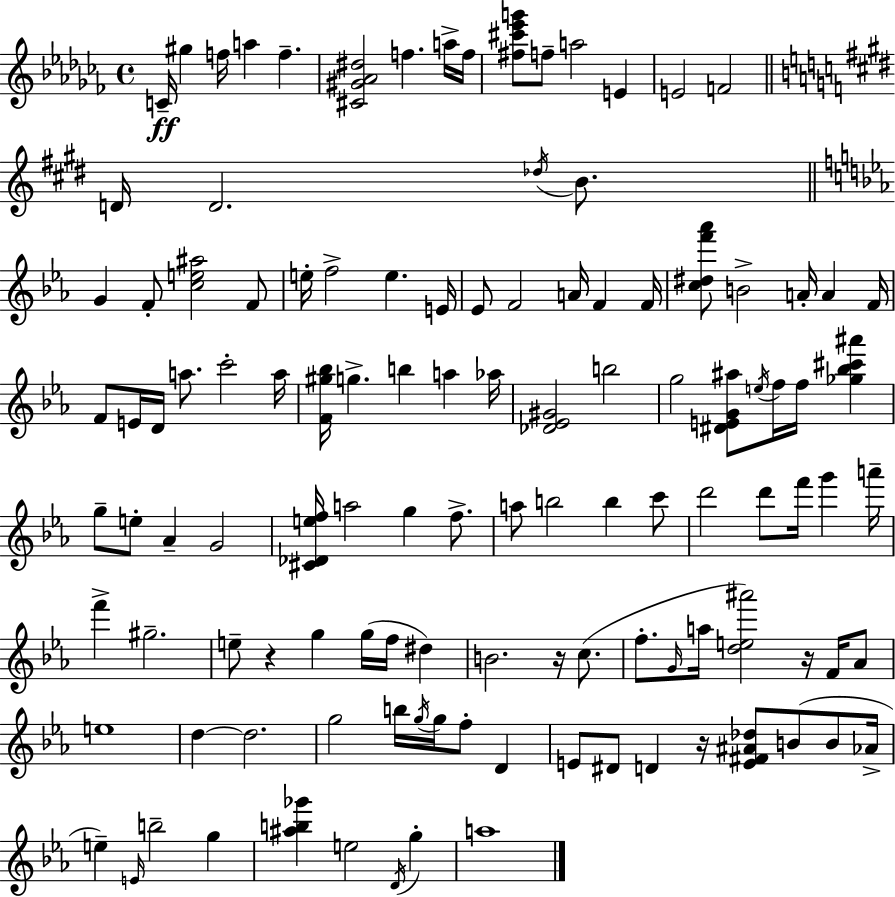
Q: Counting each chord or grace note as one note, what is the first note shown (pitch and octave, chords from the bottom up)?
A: C4